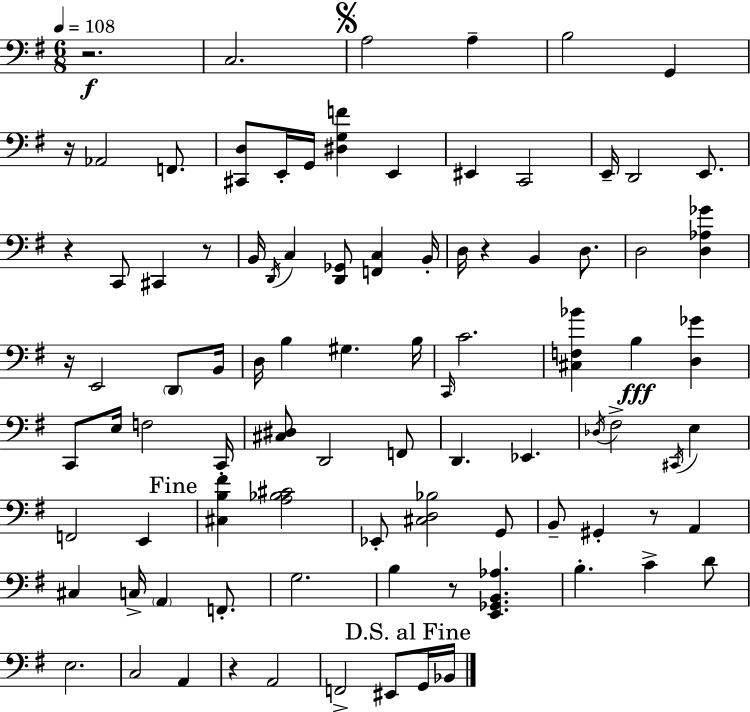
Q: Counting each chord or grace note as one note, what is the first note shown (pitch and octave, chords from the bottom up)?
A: C3